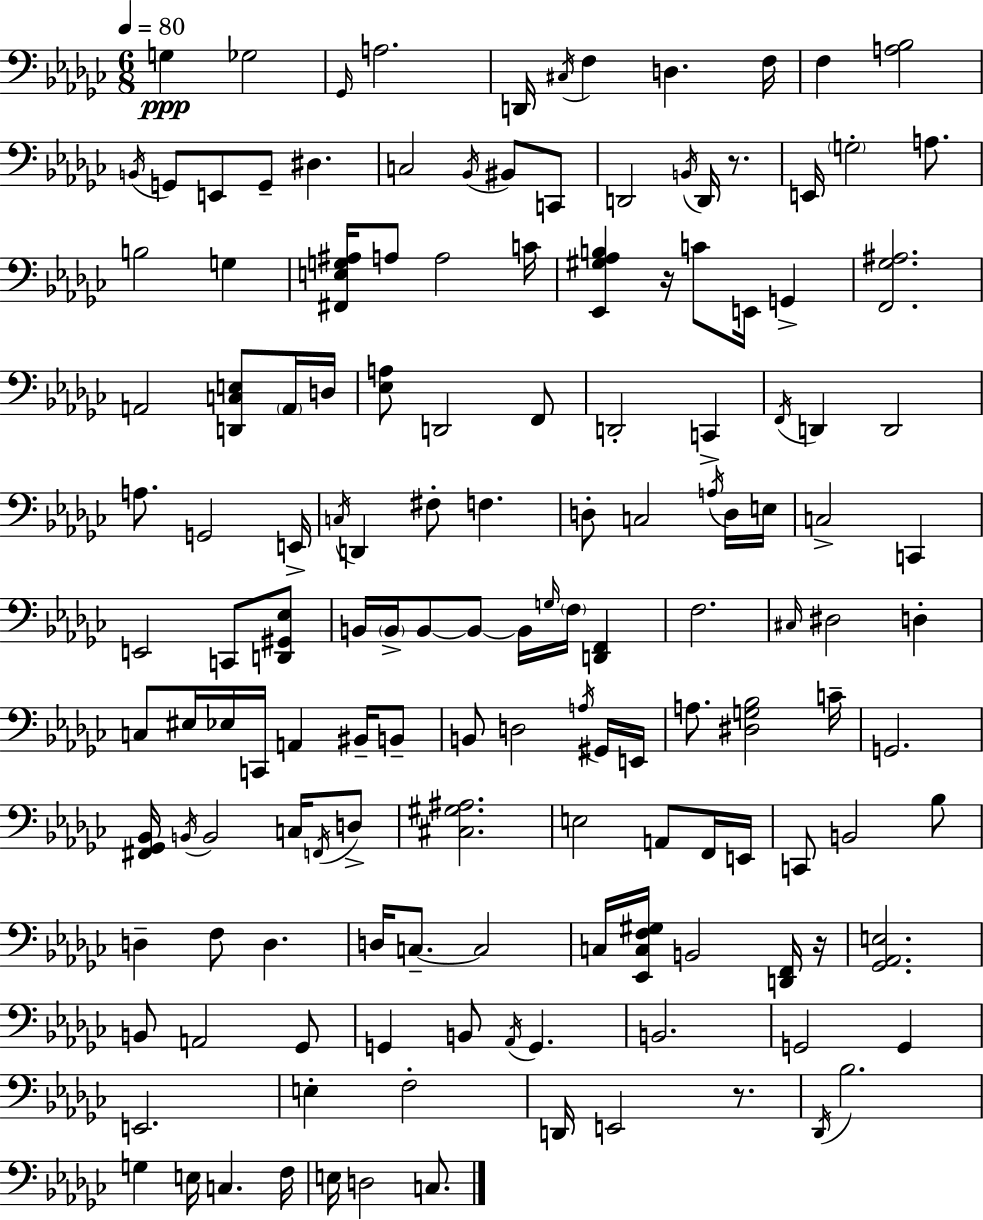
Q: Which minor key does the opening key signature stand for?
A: Eb minor